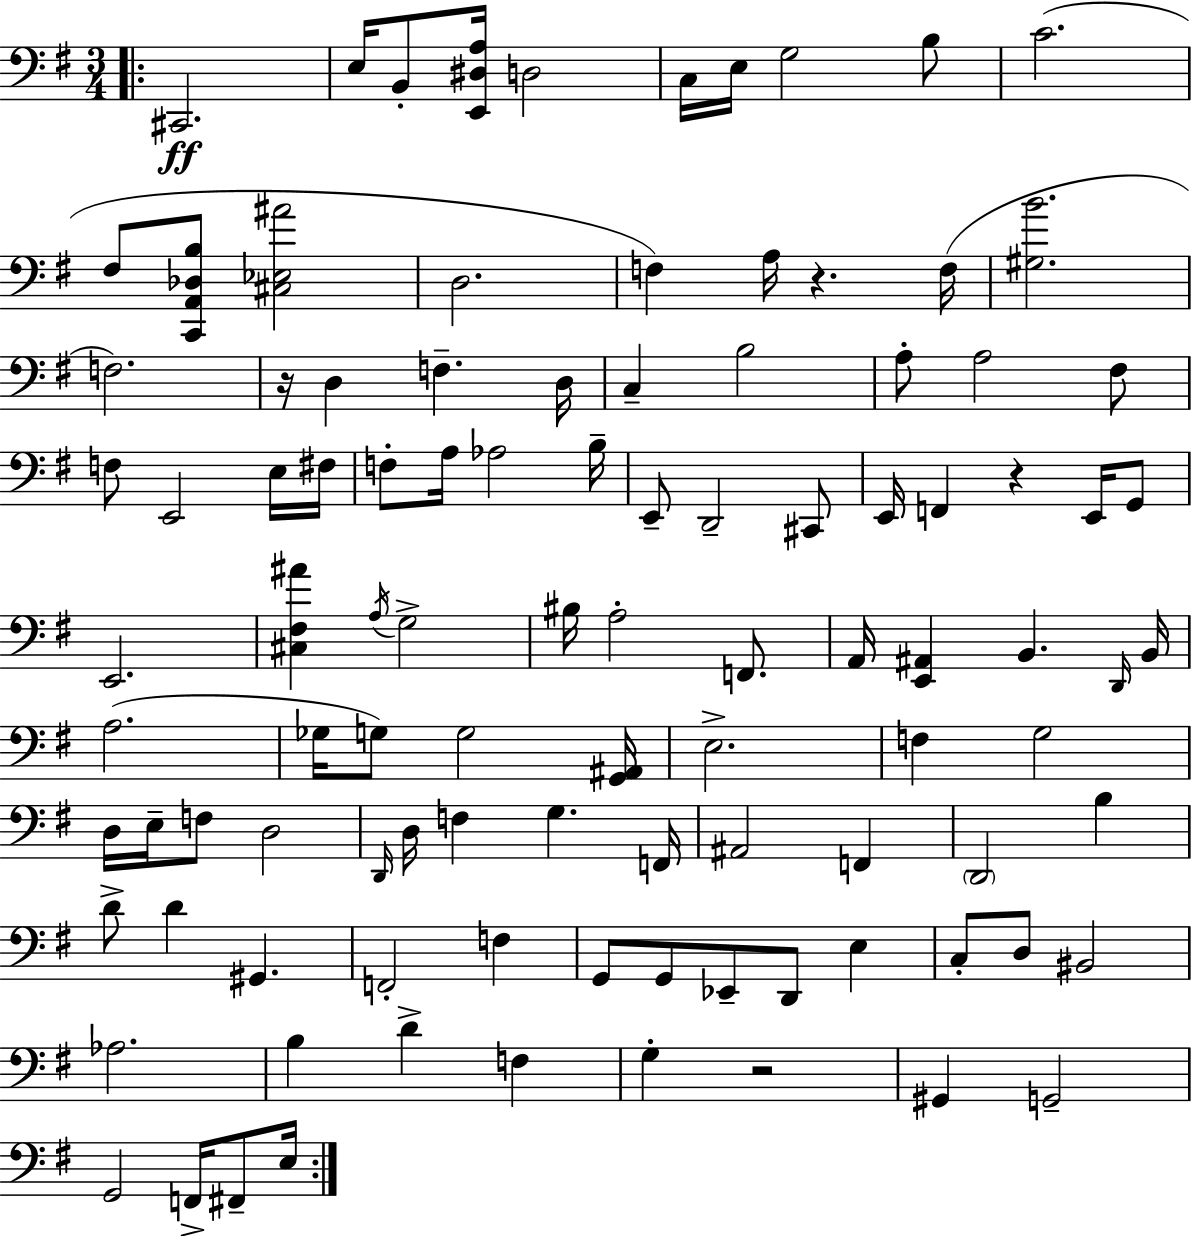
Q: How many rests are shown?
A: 4